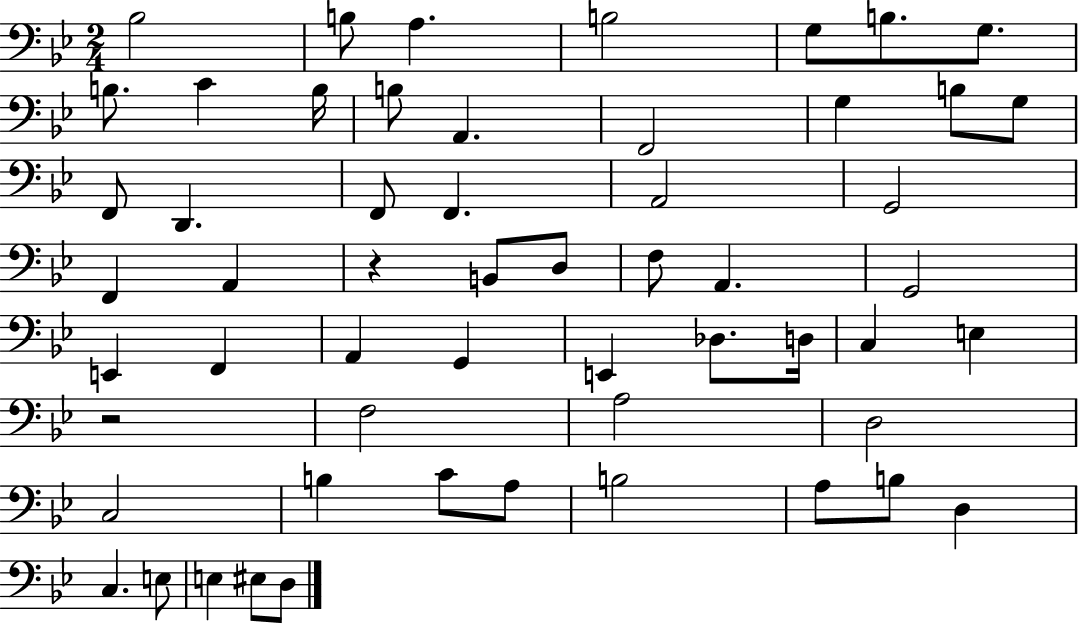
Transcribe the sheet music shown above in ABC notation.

X:1
T:
M:2/4
L:1/8
K:Bb clef=bass
B,4 | =B, A,3 | =B,4 | G, =B,3/2 G,3/2 |
=B,3/2 C2 =B,/2 | =B, A,,3 | F,,4 | G,2 =B, G, |
F,, D,,3 | F,, F,,3 | A,,4 | G,,4 |
F,,2 A,,2 | z2 =B,, D, | F, A,,3 | G,,4 |
=E,,2 F,,2 | A,,2 G,,2 | =E,,2 _D,3/2 =D,/2 | C,2 =E,2 |
z4 | F,4 | A,4 | D,4 |
C,4 | =B,2 C A, | =B,4 | A, =B, D,2 |
C,3 =E, | =E,2 ^E, D, |]